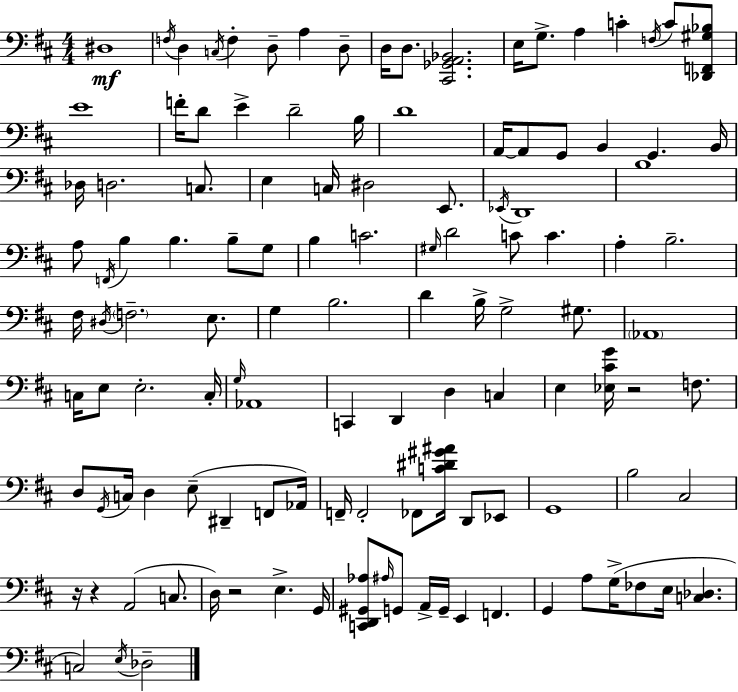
{
  \clef bass
  \numericTimeSignature
  \time 4/4
  \key d \major
  dis1\mf | \acciaccatura { f16 } d4 \acciaccatura { c16 } f4-. d8-- a4 d8-- | d16 d8. <cis, ges, a, bes,>2. | e16 g8.-> a4 c'4-. \acciaccatura { f16 } c'8 <des, f, gis bes>8 | \break e'1 | f'16-. d'8 e'4-> d'2-- b16 | d'1 | a,16~ a,8 g,8 b,4 g,4. b,16 | \break des16 d2. c8. | e4 c16 dis2 e,8. | \acciaccatura { ees,16 } d,1 | b1 | \break a8 \acciaccatura { f,16 } b4 b4. b8-- g8 | b4 c'2. | \grace { gis16 } d'2 c'8 c'4. | a4-. b2.-- | \break fis16 \acciaccatura { dis16 } \parenthesize f2.-- e8. | g4 b2. | d'4 b16-> g2-> gis8. | \parenthesize aes,1 | \break c16 e8 e2.-. c16-. | \grace { g16 } aes,1 | c,4 d,4 d4 c4 | e4 <ees cis' g'>16 r2 f8. | \break d8 \acciaccatura { g,16 } c16 d4 e8--( dis,4-- f,8 aes,16) | f,16-- f,2-. fes,8 <c' dis' gis' ais'>16 d,8 ees,8 | g,1 | b2 cis2 | \break r16 r4 a,2( c8. | d16) r2 e4.-> g,16 | <c, d, gis, aes>8 \grace { ais16 } g,8 a,16-> g,16-- e,4 f,4. | g,4 a8 g16->( fes8 e16 <c des>4. | \break c2) \acciaccatura { e16 } des2-- | \bar "|."
}